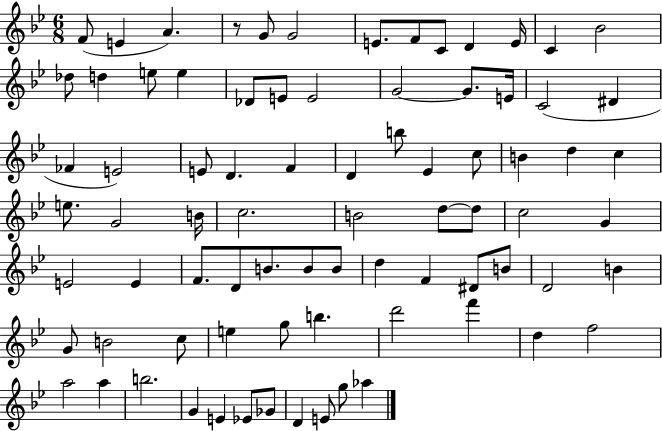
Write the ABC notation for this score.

X:1
T:
M:6/8
L:1/8
K:Bb
(F =E2 A3) | z G G4 | =E3/2 F C D2 =E/2 | C2 B4 |
_d =d2 =e =e2 | _D =E =E4 | G4- G3/2 =E/2 | (C4 ^D2 |
_F2 =E4) | =E D3 F2 | D2 =b E2 c | =B2 d2 c2 |
=e3/2 G4 =B/2 | c6 | =B4 d- d | c4 G2 |
=E4 =E2 | F3/2 D =B3/2 =B =B | d2 F2 ^D =B | D4 =B2 |
G =B4 c | =e2 g =b3 | d'4 f'2 | d2 f4 |
a4 a2 | =b6 | G2 =E2 _E _G | D2 =E g _a2 |]